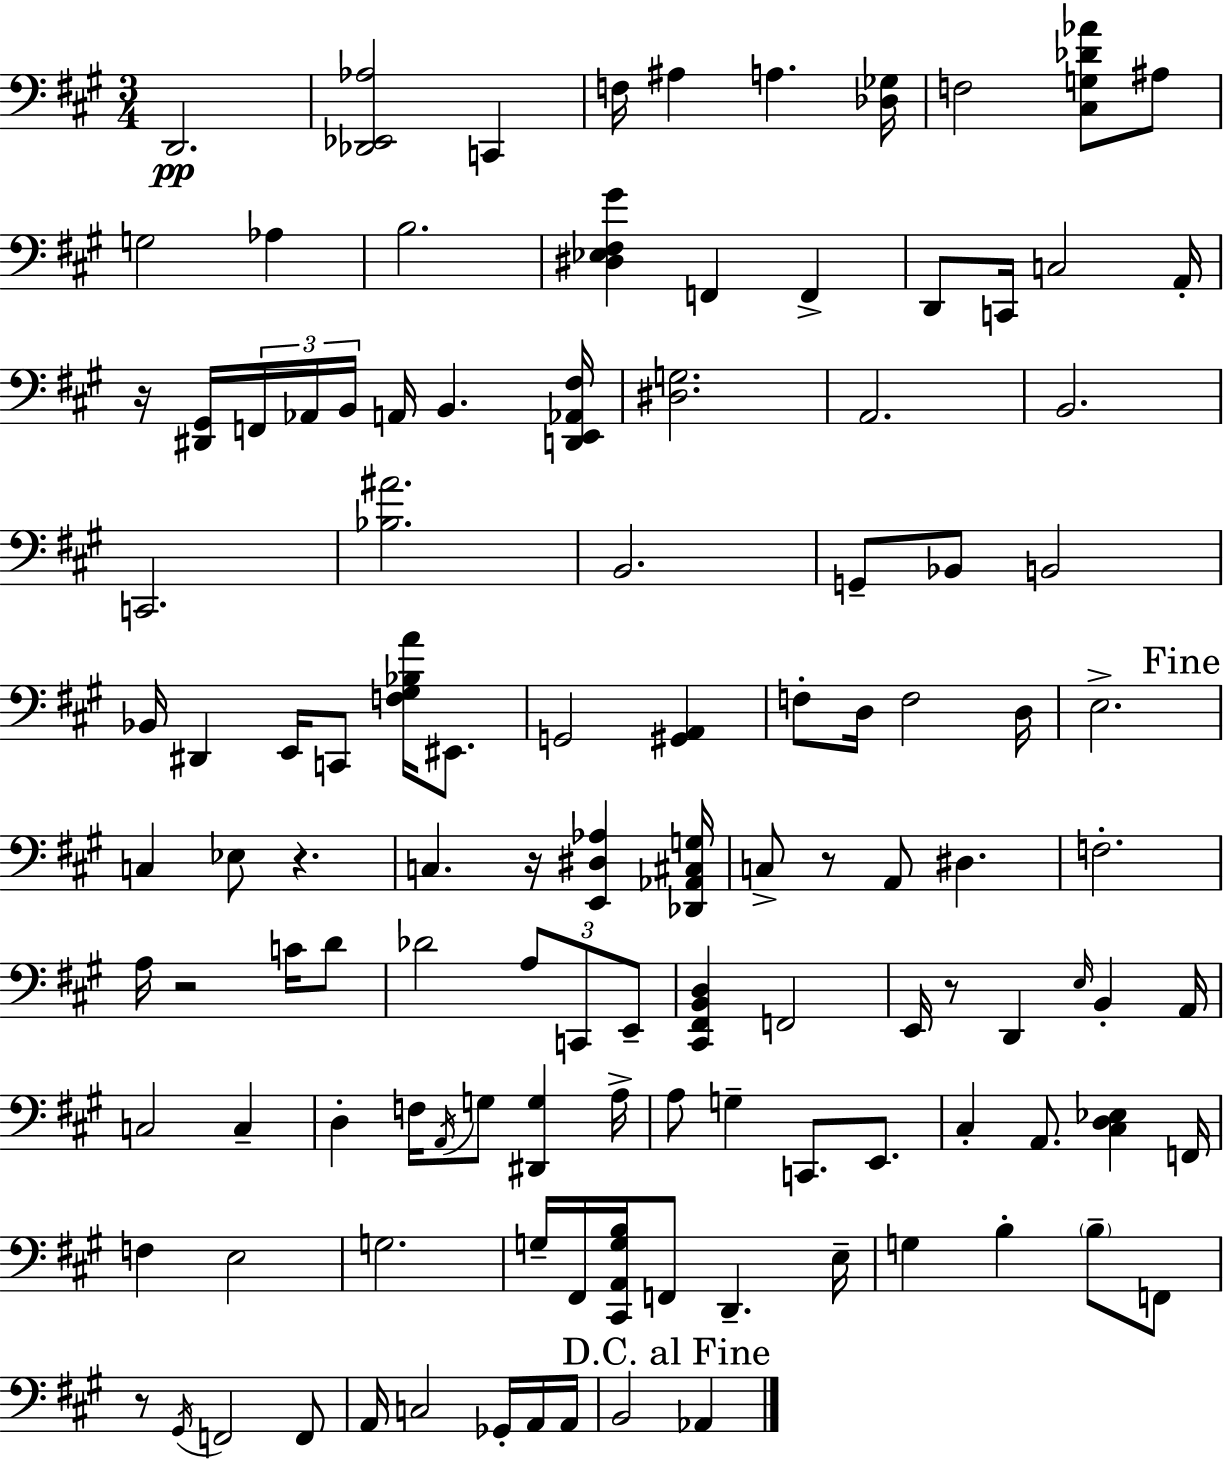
D2/h. [Db2,Eb2,Ab3]/h C2/q F3/s A#3/q A3/q. [Db3,Gb3]/s F3/h [C#3,G3,Db4,Ab4]/e A#3/e G3/h Ab3/q B3/h. [D#3,Eb3,F#3,G#4]/q F2/q F2/q D2/e C2/s C3/h A2/s R/s [D#2,G#2]/s 3(F2/s Ab2/s B2/s) A2/s B2/q. [D2,E2,Ab2,F#3]/s [D#3,G3]/h. A2/h. B2/h. C2/h. [Bb3,A#4]/h. B2/h. G2/e Bb2/e B2/h Bb2/s D#2/q E2/s C2/e [F3,G#3,Bb3,A4]/s E#2/e. G2/h [G#2,A2]/q F3/e D3/s F3/h D3/s E3/h. C3/q Eb3/e R/q. C3/q. R/s [E2,D#3,Ab3]/q [Db2,Ab2,C#3,G3]/s C3/e R/e A2/e D#3/q. F3/h. A3/s R/h C4/s D4/e Db4/h 3(A3/e C2/e E2/e) [C#2,F#2,B2,D3]/q F2/h E2/s R/e D2/q {E3/s} B2/q A2/s C3/h C3/q D3/q F3/s {A2/s} G3/e [D#2,G3]/q A3/s A3/e G3/q C2/e. E2/e. C#3/q A2/e. [C#3,D3,Eb3]/q F2/s F3/q E3/h G3/h. G3/s F#2/s [C#2,A2,G3,B3]/s F2/e D2/q. E3/s G3/q B3/q B3/e F2/e R/e {G#2/s} F2/h F2/e A2/s C3/h Gb2/s A2/s A2/s B2/h Ab2/q